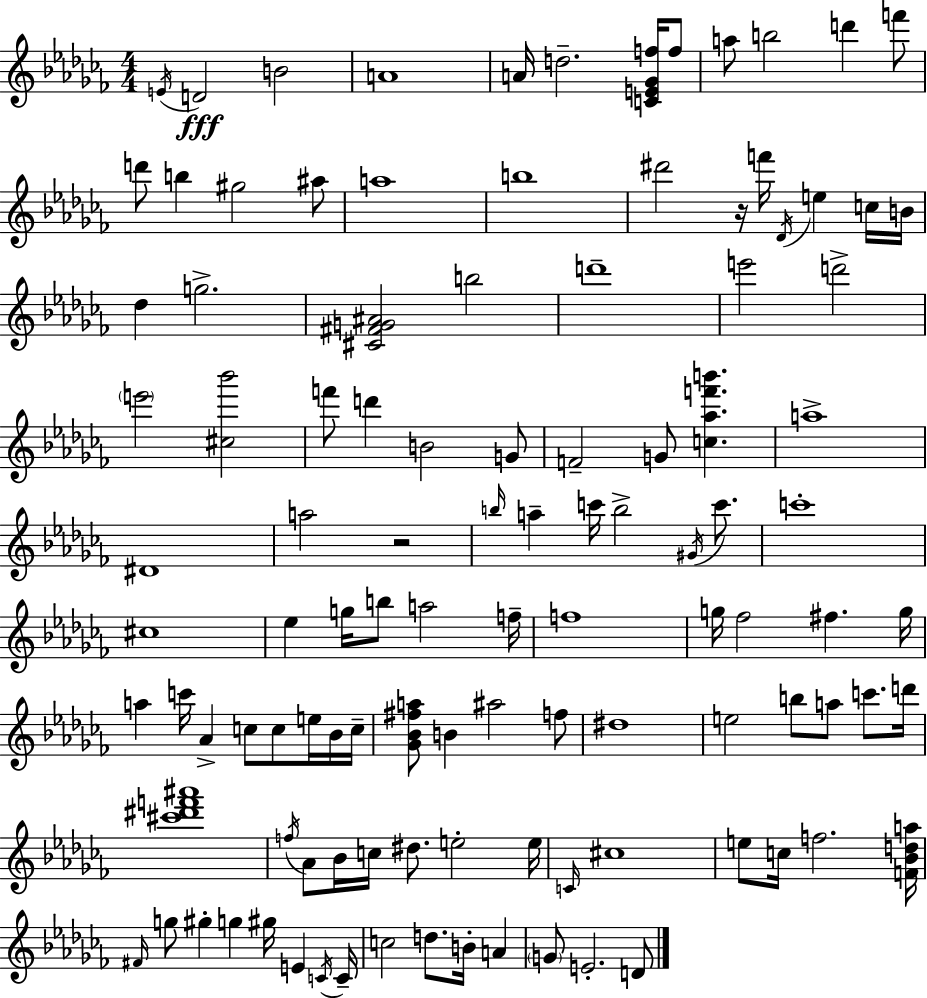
{E4/s} D4/h B4/h A4/w A4/s D5/h. [C4,E4,Gb4,F5]/s F5/e A5/e B5/h D6/q F6/e D6/e B5/q G#5/h A#5/e A5/w B5/w D#6/h R/s F6/s {Db4/s} E5/q C5/s B4/s Db5/q G5/h. [C#4,F#4,G4,A#4]/h B5/h D6/w E6/h D6/h E6/h [C#5,Bb6]/h F6/e D6/q B4/h G4/e F4/h G4/e [C5,Ab5,F6,B6]/q. A5/w D#4/w A5/h R/h {B5/s} A5/q C6/s B5/h {G#4/s} C6/e. C6/w C#5/w Eb5/q G5/s B5/e A5/h F5/s F5/w G5/s Fb5/h F#5/q. G5/s A5/q C6/s Ab4/q C5/e C5/e E5/s Bb4/s C5/s [Gb4,Bb4,F#5,A5]/e B4/q A#5/h F5/e D#5/w E5/h B5/e A5/e C6/e. D6/s [C#6,D#6,F6,A#6]/w {F5/s} Ab4/e Bb4/s C5/s D#5/e. E5/h E5/s {C4/s} C#5/w E5/e C5/s F5/h. [F4,Bb4,D5,A5]/s {F#4/s} G5/e G#5/q G5/q G#5/s E4/q {C4/s} C4/s C5/h D5/e. B4/s A4/q G4/e E4/h. D4/e